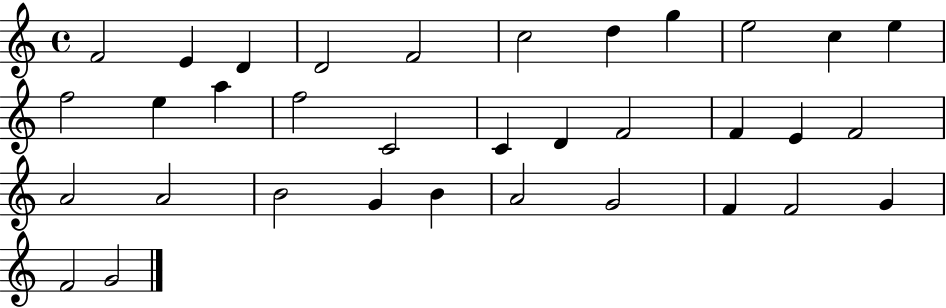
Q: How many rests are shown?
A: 0